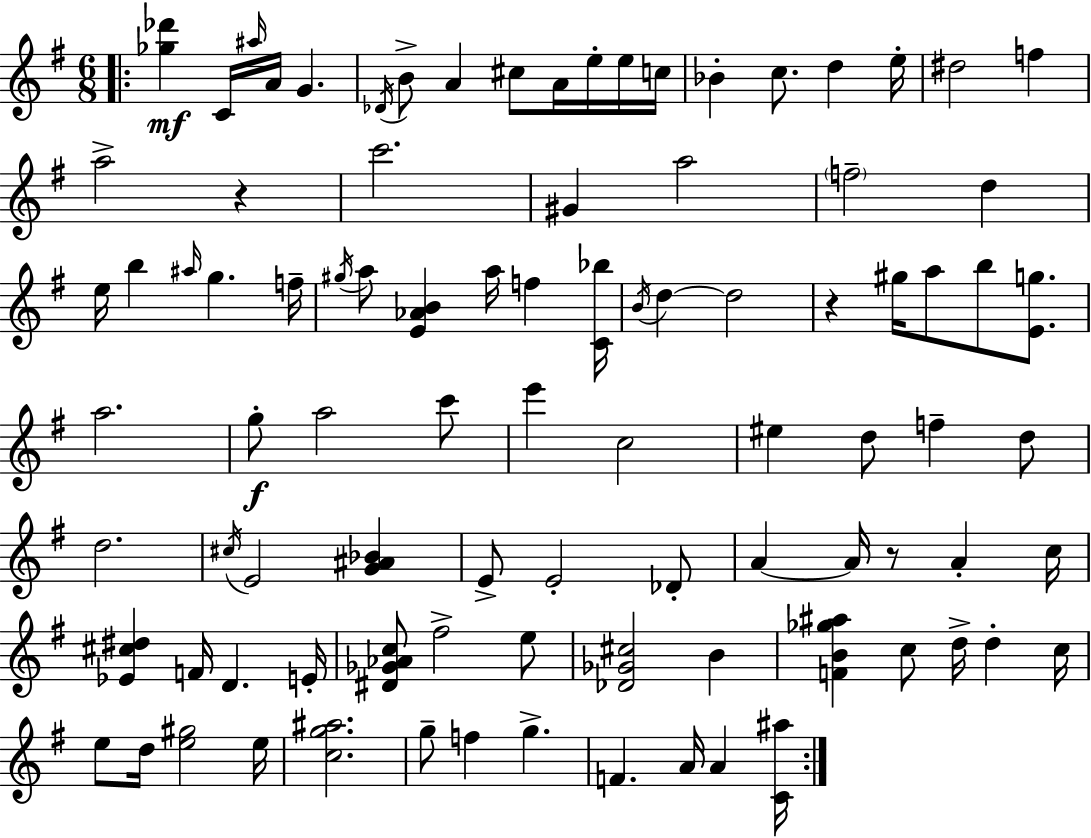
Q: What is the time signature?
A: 6/8